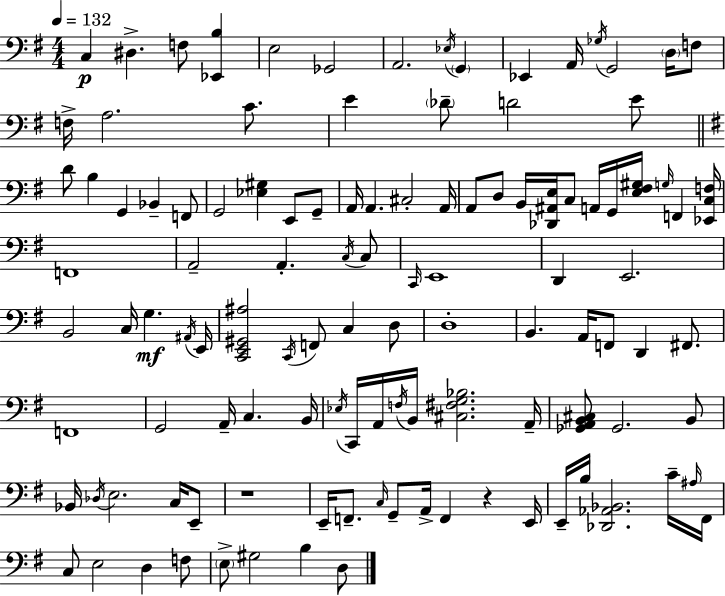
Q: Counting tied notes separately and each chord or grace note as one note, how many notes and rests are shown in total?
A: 114